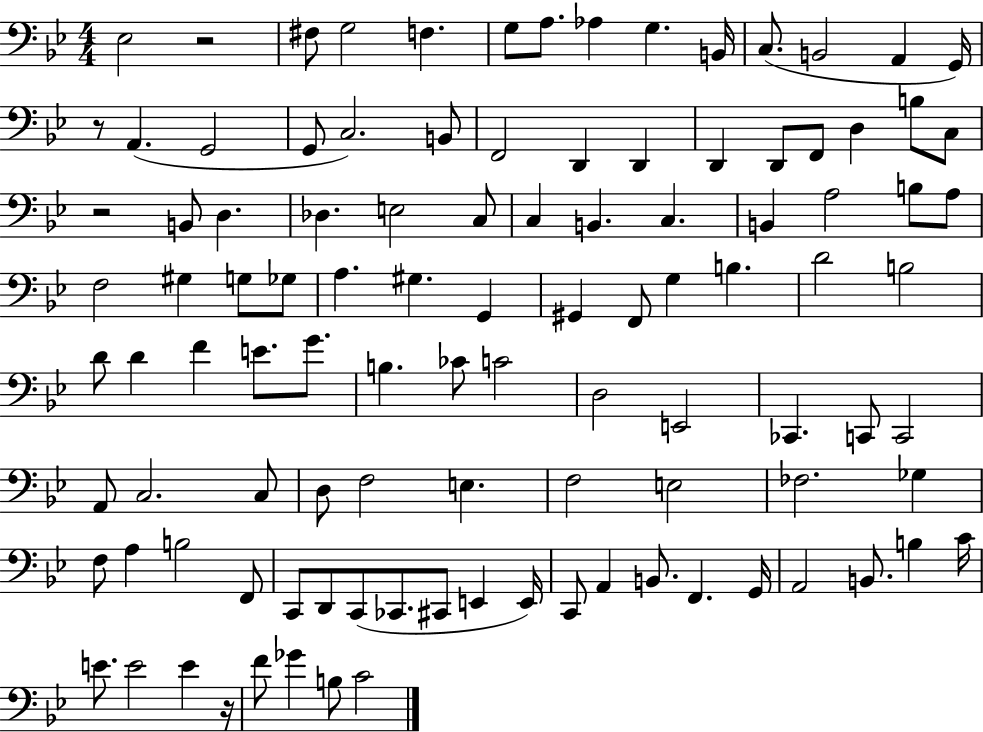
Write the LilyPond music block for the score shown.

{
  \clef bass
  \numericTimeSignature
  \time 4/4
  \key bes \major
  ees2 r2 | fis8 g2 f4. | g8 a8. aes4 g4. b,16 | c8.( b,2 a,4 g,16) | \break r8 a,4.( g,2 | g,8 c2.) b,8 | f,2 d,4 d,4 | d,4 d,8 f,8 d4 b8 c8 | \break r2 b,8 d4. | des4. e2 c8 | c4 b,4. c4. | b,4 a2 b8 a8 | \break f2 gis4 g8 ges8 | a4. gis4. g,4 | gis,4 f,8 g4 b4. | d'2 b2 | \break d'8 d'4 f'4 e'8. g'8. | b4. ces'8 c'2 | d2 e,2 | ces,4. c,8 c,2 | \break a,8 c2. c8 | d8 f2 e4. | f2 e2 | fes2. ges4 | \break f8 a4 b2 f,8 | c,8 d,8 c,8( ces,8. cis,8 e,4 e,16) | c,8 a,4 b,8. f,4. g,16 | a,2 b,8. b4 c'16 | \break e'8. e'2 e'4 r16 | f'8 ges'4 b8 c'2 | \bar "|."
}